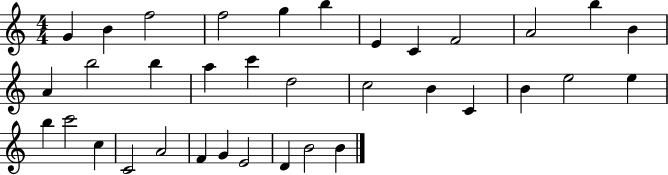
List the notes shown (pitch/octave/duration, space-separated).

G4/q B4/q F5/h F5/h G5/q B5/q E4/q C4/q F4/h A4/h B5/q B4/q A4/q B5/h B5/q A5/q C6/q D5/h C5/h B4/q C4/q B4/q E5/h E5/q B5/q C6/h C5/q C4/h A4/h F4/q G4/q E4/h D4/q B4/h B4/q